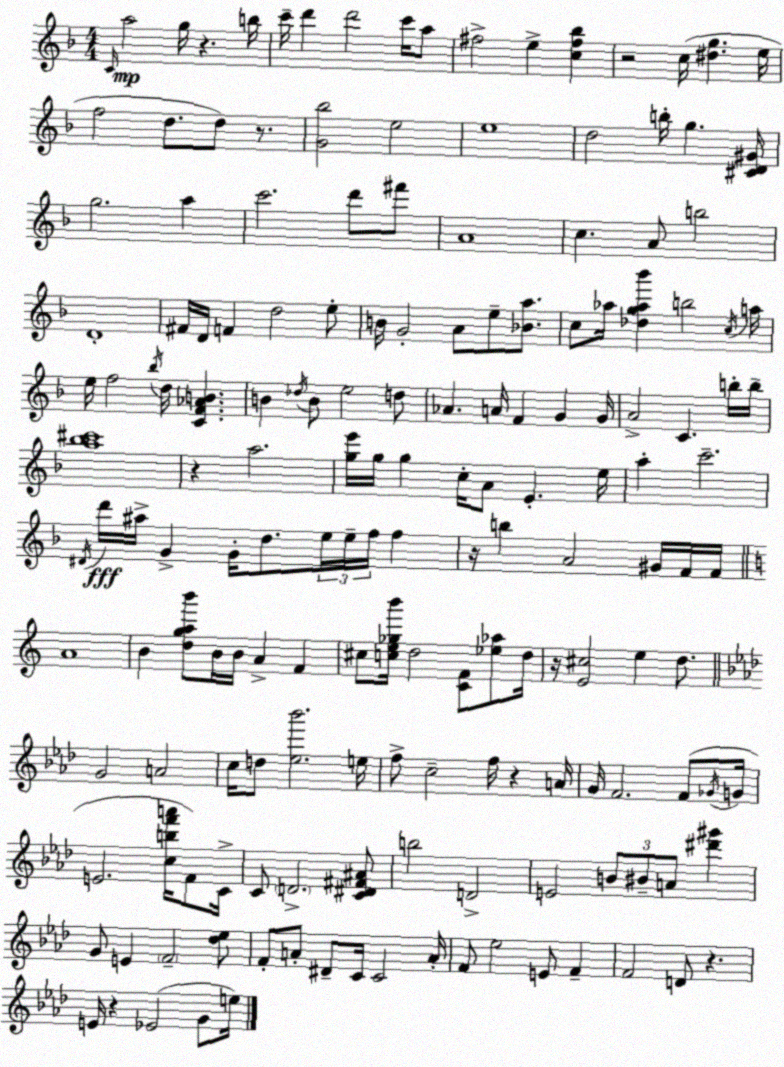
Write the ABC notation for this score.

X:1
T:
M:4/4
L:1/8
K:F
{C/2} !mp!a4 g/2 z3 =b/2 | !tenuto!c'/2 d'2 d'4 c'/2 a | !accent!^f4 !accent!e2 [c^fb]2 | z4 (c/2 [^dg]3 e/2 |
f4 d3/2 d) z3/2 | [Gb]4 e4 | e8 | d4 .=b/2 g3 [^CD^G]/2 |
g6 a2 | c'6 d' ^f' | A8 | c3 A =b4 |
.D8 | ^F/2 D/2 =F2 d4 .e | =B/2 .G4 A !tenuto!e [_Ba]3/2 | c _a/2 [_dg_ab']2 =b4 {/c/2} =a/2 |
e/2 f4 {/b/2} d/2 [CF_A=B]3 | =B2 {/_d/2} =B e4 =d | _A3 =A/2 F2 G2 G/2 | !accent!A4 C3 .=b/2 !tenuto!=b/2 |
[ab^c']8 | z2 a6 | [ge']/2 g/2 g2 .c/2 A .E3 e/2 | .a2 !tenuto!c'6 |
{/^D/2} !fff!=d'/2 !accent!^a/2 !accent!G2 .G/2 =d3/2 (3e/2 !tenuto!e/2 f/2 f2 | z/2 =b2 A4 ^G/2 F/2 F/2 ||
K:C
A8 | B2 [dgab'] B/2 B/2 !accent!A2 F2 | ^c [=ce_gb']/2 d4 [=CF] [_e_a] d/2 | z/2 [E^c]4 e2 d3/2 ||
K:Ab
G4 =A4 | c/2 =d [eb']6 =e/2 | !accent!f !tenuto!c4 f/2 z2 =A/2 | G/2 F6 (F {/_G/2} =G/2 |
=E6 [c=bf'=a']/2 F) !accent!C/2 | C !accent!=D6 [C^D^F^A] | =b4 !accent!=D4 | =E4 (3=B !tenuto!^B =A [^d'^g']2 |
G =E2 !tenuto!F4 [d_e] | .F .=A !tenuto!^D C/2 C4 .=A/2 | F e4 =E !tenuto!F2 | F4 =D z3 |
=E/2 z2 (_E4 G =e/2) |]